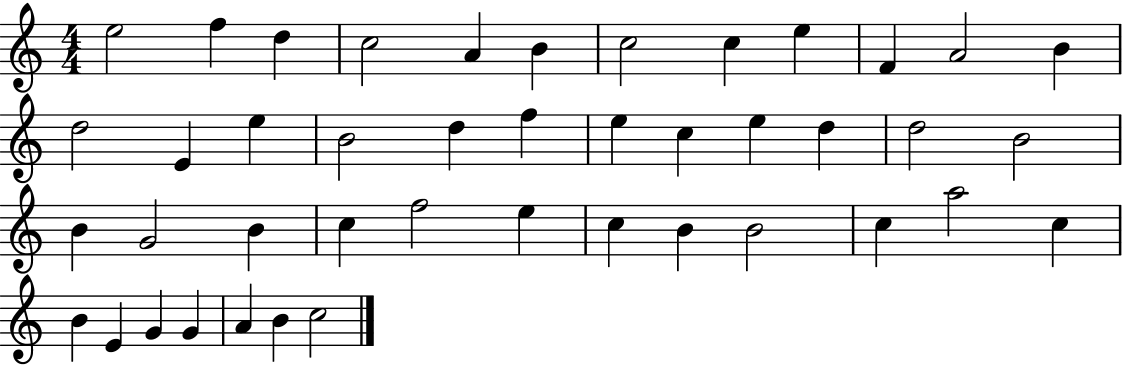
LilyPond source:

{
  \clef treble
  \numericTimeSignature
  \time 4/4
  \key c \major
  e''2 f''4 d''4 | c''2 a'4 b'4 | c''2 c''4 e''4 | f'4 a'2 b'4 | \break d''2 e'4 e''4 | b'2 d''4 f''4 | e''4 c''4 e''4 d''4 | d''2 b'2 | \break b'4 g'2 b'4 | c''4 f''2 e''4 | c''4 b'4 b'2 | c''4 a''2 c''4 | \break b'4 e'4 g'4 g'4 | a'4 b'4 c''2 | \bar "|."
}